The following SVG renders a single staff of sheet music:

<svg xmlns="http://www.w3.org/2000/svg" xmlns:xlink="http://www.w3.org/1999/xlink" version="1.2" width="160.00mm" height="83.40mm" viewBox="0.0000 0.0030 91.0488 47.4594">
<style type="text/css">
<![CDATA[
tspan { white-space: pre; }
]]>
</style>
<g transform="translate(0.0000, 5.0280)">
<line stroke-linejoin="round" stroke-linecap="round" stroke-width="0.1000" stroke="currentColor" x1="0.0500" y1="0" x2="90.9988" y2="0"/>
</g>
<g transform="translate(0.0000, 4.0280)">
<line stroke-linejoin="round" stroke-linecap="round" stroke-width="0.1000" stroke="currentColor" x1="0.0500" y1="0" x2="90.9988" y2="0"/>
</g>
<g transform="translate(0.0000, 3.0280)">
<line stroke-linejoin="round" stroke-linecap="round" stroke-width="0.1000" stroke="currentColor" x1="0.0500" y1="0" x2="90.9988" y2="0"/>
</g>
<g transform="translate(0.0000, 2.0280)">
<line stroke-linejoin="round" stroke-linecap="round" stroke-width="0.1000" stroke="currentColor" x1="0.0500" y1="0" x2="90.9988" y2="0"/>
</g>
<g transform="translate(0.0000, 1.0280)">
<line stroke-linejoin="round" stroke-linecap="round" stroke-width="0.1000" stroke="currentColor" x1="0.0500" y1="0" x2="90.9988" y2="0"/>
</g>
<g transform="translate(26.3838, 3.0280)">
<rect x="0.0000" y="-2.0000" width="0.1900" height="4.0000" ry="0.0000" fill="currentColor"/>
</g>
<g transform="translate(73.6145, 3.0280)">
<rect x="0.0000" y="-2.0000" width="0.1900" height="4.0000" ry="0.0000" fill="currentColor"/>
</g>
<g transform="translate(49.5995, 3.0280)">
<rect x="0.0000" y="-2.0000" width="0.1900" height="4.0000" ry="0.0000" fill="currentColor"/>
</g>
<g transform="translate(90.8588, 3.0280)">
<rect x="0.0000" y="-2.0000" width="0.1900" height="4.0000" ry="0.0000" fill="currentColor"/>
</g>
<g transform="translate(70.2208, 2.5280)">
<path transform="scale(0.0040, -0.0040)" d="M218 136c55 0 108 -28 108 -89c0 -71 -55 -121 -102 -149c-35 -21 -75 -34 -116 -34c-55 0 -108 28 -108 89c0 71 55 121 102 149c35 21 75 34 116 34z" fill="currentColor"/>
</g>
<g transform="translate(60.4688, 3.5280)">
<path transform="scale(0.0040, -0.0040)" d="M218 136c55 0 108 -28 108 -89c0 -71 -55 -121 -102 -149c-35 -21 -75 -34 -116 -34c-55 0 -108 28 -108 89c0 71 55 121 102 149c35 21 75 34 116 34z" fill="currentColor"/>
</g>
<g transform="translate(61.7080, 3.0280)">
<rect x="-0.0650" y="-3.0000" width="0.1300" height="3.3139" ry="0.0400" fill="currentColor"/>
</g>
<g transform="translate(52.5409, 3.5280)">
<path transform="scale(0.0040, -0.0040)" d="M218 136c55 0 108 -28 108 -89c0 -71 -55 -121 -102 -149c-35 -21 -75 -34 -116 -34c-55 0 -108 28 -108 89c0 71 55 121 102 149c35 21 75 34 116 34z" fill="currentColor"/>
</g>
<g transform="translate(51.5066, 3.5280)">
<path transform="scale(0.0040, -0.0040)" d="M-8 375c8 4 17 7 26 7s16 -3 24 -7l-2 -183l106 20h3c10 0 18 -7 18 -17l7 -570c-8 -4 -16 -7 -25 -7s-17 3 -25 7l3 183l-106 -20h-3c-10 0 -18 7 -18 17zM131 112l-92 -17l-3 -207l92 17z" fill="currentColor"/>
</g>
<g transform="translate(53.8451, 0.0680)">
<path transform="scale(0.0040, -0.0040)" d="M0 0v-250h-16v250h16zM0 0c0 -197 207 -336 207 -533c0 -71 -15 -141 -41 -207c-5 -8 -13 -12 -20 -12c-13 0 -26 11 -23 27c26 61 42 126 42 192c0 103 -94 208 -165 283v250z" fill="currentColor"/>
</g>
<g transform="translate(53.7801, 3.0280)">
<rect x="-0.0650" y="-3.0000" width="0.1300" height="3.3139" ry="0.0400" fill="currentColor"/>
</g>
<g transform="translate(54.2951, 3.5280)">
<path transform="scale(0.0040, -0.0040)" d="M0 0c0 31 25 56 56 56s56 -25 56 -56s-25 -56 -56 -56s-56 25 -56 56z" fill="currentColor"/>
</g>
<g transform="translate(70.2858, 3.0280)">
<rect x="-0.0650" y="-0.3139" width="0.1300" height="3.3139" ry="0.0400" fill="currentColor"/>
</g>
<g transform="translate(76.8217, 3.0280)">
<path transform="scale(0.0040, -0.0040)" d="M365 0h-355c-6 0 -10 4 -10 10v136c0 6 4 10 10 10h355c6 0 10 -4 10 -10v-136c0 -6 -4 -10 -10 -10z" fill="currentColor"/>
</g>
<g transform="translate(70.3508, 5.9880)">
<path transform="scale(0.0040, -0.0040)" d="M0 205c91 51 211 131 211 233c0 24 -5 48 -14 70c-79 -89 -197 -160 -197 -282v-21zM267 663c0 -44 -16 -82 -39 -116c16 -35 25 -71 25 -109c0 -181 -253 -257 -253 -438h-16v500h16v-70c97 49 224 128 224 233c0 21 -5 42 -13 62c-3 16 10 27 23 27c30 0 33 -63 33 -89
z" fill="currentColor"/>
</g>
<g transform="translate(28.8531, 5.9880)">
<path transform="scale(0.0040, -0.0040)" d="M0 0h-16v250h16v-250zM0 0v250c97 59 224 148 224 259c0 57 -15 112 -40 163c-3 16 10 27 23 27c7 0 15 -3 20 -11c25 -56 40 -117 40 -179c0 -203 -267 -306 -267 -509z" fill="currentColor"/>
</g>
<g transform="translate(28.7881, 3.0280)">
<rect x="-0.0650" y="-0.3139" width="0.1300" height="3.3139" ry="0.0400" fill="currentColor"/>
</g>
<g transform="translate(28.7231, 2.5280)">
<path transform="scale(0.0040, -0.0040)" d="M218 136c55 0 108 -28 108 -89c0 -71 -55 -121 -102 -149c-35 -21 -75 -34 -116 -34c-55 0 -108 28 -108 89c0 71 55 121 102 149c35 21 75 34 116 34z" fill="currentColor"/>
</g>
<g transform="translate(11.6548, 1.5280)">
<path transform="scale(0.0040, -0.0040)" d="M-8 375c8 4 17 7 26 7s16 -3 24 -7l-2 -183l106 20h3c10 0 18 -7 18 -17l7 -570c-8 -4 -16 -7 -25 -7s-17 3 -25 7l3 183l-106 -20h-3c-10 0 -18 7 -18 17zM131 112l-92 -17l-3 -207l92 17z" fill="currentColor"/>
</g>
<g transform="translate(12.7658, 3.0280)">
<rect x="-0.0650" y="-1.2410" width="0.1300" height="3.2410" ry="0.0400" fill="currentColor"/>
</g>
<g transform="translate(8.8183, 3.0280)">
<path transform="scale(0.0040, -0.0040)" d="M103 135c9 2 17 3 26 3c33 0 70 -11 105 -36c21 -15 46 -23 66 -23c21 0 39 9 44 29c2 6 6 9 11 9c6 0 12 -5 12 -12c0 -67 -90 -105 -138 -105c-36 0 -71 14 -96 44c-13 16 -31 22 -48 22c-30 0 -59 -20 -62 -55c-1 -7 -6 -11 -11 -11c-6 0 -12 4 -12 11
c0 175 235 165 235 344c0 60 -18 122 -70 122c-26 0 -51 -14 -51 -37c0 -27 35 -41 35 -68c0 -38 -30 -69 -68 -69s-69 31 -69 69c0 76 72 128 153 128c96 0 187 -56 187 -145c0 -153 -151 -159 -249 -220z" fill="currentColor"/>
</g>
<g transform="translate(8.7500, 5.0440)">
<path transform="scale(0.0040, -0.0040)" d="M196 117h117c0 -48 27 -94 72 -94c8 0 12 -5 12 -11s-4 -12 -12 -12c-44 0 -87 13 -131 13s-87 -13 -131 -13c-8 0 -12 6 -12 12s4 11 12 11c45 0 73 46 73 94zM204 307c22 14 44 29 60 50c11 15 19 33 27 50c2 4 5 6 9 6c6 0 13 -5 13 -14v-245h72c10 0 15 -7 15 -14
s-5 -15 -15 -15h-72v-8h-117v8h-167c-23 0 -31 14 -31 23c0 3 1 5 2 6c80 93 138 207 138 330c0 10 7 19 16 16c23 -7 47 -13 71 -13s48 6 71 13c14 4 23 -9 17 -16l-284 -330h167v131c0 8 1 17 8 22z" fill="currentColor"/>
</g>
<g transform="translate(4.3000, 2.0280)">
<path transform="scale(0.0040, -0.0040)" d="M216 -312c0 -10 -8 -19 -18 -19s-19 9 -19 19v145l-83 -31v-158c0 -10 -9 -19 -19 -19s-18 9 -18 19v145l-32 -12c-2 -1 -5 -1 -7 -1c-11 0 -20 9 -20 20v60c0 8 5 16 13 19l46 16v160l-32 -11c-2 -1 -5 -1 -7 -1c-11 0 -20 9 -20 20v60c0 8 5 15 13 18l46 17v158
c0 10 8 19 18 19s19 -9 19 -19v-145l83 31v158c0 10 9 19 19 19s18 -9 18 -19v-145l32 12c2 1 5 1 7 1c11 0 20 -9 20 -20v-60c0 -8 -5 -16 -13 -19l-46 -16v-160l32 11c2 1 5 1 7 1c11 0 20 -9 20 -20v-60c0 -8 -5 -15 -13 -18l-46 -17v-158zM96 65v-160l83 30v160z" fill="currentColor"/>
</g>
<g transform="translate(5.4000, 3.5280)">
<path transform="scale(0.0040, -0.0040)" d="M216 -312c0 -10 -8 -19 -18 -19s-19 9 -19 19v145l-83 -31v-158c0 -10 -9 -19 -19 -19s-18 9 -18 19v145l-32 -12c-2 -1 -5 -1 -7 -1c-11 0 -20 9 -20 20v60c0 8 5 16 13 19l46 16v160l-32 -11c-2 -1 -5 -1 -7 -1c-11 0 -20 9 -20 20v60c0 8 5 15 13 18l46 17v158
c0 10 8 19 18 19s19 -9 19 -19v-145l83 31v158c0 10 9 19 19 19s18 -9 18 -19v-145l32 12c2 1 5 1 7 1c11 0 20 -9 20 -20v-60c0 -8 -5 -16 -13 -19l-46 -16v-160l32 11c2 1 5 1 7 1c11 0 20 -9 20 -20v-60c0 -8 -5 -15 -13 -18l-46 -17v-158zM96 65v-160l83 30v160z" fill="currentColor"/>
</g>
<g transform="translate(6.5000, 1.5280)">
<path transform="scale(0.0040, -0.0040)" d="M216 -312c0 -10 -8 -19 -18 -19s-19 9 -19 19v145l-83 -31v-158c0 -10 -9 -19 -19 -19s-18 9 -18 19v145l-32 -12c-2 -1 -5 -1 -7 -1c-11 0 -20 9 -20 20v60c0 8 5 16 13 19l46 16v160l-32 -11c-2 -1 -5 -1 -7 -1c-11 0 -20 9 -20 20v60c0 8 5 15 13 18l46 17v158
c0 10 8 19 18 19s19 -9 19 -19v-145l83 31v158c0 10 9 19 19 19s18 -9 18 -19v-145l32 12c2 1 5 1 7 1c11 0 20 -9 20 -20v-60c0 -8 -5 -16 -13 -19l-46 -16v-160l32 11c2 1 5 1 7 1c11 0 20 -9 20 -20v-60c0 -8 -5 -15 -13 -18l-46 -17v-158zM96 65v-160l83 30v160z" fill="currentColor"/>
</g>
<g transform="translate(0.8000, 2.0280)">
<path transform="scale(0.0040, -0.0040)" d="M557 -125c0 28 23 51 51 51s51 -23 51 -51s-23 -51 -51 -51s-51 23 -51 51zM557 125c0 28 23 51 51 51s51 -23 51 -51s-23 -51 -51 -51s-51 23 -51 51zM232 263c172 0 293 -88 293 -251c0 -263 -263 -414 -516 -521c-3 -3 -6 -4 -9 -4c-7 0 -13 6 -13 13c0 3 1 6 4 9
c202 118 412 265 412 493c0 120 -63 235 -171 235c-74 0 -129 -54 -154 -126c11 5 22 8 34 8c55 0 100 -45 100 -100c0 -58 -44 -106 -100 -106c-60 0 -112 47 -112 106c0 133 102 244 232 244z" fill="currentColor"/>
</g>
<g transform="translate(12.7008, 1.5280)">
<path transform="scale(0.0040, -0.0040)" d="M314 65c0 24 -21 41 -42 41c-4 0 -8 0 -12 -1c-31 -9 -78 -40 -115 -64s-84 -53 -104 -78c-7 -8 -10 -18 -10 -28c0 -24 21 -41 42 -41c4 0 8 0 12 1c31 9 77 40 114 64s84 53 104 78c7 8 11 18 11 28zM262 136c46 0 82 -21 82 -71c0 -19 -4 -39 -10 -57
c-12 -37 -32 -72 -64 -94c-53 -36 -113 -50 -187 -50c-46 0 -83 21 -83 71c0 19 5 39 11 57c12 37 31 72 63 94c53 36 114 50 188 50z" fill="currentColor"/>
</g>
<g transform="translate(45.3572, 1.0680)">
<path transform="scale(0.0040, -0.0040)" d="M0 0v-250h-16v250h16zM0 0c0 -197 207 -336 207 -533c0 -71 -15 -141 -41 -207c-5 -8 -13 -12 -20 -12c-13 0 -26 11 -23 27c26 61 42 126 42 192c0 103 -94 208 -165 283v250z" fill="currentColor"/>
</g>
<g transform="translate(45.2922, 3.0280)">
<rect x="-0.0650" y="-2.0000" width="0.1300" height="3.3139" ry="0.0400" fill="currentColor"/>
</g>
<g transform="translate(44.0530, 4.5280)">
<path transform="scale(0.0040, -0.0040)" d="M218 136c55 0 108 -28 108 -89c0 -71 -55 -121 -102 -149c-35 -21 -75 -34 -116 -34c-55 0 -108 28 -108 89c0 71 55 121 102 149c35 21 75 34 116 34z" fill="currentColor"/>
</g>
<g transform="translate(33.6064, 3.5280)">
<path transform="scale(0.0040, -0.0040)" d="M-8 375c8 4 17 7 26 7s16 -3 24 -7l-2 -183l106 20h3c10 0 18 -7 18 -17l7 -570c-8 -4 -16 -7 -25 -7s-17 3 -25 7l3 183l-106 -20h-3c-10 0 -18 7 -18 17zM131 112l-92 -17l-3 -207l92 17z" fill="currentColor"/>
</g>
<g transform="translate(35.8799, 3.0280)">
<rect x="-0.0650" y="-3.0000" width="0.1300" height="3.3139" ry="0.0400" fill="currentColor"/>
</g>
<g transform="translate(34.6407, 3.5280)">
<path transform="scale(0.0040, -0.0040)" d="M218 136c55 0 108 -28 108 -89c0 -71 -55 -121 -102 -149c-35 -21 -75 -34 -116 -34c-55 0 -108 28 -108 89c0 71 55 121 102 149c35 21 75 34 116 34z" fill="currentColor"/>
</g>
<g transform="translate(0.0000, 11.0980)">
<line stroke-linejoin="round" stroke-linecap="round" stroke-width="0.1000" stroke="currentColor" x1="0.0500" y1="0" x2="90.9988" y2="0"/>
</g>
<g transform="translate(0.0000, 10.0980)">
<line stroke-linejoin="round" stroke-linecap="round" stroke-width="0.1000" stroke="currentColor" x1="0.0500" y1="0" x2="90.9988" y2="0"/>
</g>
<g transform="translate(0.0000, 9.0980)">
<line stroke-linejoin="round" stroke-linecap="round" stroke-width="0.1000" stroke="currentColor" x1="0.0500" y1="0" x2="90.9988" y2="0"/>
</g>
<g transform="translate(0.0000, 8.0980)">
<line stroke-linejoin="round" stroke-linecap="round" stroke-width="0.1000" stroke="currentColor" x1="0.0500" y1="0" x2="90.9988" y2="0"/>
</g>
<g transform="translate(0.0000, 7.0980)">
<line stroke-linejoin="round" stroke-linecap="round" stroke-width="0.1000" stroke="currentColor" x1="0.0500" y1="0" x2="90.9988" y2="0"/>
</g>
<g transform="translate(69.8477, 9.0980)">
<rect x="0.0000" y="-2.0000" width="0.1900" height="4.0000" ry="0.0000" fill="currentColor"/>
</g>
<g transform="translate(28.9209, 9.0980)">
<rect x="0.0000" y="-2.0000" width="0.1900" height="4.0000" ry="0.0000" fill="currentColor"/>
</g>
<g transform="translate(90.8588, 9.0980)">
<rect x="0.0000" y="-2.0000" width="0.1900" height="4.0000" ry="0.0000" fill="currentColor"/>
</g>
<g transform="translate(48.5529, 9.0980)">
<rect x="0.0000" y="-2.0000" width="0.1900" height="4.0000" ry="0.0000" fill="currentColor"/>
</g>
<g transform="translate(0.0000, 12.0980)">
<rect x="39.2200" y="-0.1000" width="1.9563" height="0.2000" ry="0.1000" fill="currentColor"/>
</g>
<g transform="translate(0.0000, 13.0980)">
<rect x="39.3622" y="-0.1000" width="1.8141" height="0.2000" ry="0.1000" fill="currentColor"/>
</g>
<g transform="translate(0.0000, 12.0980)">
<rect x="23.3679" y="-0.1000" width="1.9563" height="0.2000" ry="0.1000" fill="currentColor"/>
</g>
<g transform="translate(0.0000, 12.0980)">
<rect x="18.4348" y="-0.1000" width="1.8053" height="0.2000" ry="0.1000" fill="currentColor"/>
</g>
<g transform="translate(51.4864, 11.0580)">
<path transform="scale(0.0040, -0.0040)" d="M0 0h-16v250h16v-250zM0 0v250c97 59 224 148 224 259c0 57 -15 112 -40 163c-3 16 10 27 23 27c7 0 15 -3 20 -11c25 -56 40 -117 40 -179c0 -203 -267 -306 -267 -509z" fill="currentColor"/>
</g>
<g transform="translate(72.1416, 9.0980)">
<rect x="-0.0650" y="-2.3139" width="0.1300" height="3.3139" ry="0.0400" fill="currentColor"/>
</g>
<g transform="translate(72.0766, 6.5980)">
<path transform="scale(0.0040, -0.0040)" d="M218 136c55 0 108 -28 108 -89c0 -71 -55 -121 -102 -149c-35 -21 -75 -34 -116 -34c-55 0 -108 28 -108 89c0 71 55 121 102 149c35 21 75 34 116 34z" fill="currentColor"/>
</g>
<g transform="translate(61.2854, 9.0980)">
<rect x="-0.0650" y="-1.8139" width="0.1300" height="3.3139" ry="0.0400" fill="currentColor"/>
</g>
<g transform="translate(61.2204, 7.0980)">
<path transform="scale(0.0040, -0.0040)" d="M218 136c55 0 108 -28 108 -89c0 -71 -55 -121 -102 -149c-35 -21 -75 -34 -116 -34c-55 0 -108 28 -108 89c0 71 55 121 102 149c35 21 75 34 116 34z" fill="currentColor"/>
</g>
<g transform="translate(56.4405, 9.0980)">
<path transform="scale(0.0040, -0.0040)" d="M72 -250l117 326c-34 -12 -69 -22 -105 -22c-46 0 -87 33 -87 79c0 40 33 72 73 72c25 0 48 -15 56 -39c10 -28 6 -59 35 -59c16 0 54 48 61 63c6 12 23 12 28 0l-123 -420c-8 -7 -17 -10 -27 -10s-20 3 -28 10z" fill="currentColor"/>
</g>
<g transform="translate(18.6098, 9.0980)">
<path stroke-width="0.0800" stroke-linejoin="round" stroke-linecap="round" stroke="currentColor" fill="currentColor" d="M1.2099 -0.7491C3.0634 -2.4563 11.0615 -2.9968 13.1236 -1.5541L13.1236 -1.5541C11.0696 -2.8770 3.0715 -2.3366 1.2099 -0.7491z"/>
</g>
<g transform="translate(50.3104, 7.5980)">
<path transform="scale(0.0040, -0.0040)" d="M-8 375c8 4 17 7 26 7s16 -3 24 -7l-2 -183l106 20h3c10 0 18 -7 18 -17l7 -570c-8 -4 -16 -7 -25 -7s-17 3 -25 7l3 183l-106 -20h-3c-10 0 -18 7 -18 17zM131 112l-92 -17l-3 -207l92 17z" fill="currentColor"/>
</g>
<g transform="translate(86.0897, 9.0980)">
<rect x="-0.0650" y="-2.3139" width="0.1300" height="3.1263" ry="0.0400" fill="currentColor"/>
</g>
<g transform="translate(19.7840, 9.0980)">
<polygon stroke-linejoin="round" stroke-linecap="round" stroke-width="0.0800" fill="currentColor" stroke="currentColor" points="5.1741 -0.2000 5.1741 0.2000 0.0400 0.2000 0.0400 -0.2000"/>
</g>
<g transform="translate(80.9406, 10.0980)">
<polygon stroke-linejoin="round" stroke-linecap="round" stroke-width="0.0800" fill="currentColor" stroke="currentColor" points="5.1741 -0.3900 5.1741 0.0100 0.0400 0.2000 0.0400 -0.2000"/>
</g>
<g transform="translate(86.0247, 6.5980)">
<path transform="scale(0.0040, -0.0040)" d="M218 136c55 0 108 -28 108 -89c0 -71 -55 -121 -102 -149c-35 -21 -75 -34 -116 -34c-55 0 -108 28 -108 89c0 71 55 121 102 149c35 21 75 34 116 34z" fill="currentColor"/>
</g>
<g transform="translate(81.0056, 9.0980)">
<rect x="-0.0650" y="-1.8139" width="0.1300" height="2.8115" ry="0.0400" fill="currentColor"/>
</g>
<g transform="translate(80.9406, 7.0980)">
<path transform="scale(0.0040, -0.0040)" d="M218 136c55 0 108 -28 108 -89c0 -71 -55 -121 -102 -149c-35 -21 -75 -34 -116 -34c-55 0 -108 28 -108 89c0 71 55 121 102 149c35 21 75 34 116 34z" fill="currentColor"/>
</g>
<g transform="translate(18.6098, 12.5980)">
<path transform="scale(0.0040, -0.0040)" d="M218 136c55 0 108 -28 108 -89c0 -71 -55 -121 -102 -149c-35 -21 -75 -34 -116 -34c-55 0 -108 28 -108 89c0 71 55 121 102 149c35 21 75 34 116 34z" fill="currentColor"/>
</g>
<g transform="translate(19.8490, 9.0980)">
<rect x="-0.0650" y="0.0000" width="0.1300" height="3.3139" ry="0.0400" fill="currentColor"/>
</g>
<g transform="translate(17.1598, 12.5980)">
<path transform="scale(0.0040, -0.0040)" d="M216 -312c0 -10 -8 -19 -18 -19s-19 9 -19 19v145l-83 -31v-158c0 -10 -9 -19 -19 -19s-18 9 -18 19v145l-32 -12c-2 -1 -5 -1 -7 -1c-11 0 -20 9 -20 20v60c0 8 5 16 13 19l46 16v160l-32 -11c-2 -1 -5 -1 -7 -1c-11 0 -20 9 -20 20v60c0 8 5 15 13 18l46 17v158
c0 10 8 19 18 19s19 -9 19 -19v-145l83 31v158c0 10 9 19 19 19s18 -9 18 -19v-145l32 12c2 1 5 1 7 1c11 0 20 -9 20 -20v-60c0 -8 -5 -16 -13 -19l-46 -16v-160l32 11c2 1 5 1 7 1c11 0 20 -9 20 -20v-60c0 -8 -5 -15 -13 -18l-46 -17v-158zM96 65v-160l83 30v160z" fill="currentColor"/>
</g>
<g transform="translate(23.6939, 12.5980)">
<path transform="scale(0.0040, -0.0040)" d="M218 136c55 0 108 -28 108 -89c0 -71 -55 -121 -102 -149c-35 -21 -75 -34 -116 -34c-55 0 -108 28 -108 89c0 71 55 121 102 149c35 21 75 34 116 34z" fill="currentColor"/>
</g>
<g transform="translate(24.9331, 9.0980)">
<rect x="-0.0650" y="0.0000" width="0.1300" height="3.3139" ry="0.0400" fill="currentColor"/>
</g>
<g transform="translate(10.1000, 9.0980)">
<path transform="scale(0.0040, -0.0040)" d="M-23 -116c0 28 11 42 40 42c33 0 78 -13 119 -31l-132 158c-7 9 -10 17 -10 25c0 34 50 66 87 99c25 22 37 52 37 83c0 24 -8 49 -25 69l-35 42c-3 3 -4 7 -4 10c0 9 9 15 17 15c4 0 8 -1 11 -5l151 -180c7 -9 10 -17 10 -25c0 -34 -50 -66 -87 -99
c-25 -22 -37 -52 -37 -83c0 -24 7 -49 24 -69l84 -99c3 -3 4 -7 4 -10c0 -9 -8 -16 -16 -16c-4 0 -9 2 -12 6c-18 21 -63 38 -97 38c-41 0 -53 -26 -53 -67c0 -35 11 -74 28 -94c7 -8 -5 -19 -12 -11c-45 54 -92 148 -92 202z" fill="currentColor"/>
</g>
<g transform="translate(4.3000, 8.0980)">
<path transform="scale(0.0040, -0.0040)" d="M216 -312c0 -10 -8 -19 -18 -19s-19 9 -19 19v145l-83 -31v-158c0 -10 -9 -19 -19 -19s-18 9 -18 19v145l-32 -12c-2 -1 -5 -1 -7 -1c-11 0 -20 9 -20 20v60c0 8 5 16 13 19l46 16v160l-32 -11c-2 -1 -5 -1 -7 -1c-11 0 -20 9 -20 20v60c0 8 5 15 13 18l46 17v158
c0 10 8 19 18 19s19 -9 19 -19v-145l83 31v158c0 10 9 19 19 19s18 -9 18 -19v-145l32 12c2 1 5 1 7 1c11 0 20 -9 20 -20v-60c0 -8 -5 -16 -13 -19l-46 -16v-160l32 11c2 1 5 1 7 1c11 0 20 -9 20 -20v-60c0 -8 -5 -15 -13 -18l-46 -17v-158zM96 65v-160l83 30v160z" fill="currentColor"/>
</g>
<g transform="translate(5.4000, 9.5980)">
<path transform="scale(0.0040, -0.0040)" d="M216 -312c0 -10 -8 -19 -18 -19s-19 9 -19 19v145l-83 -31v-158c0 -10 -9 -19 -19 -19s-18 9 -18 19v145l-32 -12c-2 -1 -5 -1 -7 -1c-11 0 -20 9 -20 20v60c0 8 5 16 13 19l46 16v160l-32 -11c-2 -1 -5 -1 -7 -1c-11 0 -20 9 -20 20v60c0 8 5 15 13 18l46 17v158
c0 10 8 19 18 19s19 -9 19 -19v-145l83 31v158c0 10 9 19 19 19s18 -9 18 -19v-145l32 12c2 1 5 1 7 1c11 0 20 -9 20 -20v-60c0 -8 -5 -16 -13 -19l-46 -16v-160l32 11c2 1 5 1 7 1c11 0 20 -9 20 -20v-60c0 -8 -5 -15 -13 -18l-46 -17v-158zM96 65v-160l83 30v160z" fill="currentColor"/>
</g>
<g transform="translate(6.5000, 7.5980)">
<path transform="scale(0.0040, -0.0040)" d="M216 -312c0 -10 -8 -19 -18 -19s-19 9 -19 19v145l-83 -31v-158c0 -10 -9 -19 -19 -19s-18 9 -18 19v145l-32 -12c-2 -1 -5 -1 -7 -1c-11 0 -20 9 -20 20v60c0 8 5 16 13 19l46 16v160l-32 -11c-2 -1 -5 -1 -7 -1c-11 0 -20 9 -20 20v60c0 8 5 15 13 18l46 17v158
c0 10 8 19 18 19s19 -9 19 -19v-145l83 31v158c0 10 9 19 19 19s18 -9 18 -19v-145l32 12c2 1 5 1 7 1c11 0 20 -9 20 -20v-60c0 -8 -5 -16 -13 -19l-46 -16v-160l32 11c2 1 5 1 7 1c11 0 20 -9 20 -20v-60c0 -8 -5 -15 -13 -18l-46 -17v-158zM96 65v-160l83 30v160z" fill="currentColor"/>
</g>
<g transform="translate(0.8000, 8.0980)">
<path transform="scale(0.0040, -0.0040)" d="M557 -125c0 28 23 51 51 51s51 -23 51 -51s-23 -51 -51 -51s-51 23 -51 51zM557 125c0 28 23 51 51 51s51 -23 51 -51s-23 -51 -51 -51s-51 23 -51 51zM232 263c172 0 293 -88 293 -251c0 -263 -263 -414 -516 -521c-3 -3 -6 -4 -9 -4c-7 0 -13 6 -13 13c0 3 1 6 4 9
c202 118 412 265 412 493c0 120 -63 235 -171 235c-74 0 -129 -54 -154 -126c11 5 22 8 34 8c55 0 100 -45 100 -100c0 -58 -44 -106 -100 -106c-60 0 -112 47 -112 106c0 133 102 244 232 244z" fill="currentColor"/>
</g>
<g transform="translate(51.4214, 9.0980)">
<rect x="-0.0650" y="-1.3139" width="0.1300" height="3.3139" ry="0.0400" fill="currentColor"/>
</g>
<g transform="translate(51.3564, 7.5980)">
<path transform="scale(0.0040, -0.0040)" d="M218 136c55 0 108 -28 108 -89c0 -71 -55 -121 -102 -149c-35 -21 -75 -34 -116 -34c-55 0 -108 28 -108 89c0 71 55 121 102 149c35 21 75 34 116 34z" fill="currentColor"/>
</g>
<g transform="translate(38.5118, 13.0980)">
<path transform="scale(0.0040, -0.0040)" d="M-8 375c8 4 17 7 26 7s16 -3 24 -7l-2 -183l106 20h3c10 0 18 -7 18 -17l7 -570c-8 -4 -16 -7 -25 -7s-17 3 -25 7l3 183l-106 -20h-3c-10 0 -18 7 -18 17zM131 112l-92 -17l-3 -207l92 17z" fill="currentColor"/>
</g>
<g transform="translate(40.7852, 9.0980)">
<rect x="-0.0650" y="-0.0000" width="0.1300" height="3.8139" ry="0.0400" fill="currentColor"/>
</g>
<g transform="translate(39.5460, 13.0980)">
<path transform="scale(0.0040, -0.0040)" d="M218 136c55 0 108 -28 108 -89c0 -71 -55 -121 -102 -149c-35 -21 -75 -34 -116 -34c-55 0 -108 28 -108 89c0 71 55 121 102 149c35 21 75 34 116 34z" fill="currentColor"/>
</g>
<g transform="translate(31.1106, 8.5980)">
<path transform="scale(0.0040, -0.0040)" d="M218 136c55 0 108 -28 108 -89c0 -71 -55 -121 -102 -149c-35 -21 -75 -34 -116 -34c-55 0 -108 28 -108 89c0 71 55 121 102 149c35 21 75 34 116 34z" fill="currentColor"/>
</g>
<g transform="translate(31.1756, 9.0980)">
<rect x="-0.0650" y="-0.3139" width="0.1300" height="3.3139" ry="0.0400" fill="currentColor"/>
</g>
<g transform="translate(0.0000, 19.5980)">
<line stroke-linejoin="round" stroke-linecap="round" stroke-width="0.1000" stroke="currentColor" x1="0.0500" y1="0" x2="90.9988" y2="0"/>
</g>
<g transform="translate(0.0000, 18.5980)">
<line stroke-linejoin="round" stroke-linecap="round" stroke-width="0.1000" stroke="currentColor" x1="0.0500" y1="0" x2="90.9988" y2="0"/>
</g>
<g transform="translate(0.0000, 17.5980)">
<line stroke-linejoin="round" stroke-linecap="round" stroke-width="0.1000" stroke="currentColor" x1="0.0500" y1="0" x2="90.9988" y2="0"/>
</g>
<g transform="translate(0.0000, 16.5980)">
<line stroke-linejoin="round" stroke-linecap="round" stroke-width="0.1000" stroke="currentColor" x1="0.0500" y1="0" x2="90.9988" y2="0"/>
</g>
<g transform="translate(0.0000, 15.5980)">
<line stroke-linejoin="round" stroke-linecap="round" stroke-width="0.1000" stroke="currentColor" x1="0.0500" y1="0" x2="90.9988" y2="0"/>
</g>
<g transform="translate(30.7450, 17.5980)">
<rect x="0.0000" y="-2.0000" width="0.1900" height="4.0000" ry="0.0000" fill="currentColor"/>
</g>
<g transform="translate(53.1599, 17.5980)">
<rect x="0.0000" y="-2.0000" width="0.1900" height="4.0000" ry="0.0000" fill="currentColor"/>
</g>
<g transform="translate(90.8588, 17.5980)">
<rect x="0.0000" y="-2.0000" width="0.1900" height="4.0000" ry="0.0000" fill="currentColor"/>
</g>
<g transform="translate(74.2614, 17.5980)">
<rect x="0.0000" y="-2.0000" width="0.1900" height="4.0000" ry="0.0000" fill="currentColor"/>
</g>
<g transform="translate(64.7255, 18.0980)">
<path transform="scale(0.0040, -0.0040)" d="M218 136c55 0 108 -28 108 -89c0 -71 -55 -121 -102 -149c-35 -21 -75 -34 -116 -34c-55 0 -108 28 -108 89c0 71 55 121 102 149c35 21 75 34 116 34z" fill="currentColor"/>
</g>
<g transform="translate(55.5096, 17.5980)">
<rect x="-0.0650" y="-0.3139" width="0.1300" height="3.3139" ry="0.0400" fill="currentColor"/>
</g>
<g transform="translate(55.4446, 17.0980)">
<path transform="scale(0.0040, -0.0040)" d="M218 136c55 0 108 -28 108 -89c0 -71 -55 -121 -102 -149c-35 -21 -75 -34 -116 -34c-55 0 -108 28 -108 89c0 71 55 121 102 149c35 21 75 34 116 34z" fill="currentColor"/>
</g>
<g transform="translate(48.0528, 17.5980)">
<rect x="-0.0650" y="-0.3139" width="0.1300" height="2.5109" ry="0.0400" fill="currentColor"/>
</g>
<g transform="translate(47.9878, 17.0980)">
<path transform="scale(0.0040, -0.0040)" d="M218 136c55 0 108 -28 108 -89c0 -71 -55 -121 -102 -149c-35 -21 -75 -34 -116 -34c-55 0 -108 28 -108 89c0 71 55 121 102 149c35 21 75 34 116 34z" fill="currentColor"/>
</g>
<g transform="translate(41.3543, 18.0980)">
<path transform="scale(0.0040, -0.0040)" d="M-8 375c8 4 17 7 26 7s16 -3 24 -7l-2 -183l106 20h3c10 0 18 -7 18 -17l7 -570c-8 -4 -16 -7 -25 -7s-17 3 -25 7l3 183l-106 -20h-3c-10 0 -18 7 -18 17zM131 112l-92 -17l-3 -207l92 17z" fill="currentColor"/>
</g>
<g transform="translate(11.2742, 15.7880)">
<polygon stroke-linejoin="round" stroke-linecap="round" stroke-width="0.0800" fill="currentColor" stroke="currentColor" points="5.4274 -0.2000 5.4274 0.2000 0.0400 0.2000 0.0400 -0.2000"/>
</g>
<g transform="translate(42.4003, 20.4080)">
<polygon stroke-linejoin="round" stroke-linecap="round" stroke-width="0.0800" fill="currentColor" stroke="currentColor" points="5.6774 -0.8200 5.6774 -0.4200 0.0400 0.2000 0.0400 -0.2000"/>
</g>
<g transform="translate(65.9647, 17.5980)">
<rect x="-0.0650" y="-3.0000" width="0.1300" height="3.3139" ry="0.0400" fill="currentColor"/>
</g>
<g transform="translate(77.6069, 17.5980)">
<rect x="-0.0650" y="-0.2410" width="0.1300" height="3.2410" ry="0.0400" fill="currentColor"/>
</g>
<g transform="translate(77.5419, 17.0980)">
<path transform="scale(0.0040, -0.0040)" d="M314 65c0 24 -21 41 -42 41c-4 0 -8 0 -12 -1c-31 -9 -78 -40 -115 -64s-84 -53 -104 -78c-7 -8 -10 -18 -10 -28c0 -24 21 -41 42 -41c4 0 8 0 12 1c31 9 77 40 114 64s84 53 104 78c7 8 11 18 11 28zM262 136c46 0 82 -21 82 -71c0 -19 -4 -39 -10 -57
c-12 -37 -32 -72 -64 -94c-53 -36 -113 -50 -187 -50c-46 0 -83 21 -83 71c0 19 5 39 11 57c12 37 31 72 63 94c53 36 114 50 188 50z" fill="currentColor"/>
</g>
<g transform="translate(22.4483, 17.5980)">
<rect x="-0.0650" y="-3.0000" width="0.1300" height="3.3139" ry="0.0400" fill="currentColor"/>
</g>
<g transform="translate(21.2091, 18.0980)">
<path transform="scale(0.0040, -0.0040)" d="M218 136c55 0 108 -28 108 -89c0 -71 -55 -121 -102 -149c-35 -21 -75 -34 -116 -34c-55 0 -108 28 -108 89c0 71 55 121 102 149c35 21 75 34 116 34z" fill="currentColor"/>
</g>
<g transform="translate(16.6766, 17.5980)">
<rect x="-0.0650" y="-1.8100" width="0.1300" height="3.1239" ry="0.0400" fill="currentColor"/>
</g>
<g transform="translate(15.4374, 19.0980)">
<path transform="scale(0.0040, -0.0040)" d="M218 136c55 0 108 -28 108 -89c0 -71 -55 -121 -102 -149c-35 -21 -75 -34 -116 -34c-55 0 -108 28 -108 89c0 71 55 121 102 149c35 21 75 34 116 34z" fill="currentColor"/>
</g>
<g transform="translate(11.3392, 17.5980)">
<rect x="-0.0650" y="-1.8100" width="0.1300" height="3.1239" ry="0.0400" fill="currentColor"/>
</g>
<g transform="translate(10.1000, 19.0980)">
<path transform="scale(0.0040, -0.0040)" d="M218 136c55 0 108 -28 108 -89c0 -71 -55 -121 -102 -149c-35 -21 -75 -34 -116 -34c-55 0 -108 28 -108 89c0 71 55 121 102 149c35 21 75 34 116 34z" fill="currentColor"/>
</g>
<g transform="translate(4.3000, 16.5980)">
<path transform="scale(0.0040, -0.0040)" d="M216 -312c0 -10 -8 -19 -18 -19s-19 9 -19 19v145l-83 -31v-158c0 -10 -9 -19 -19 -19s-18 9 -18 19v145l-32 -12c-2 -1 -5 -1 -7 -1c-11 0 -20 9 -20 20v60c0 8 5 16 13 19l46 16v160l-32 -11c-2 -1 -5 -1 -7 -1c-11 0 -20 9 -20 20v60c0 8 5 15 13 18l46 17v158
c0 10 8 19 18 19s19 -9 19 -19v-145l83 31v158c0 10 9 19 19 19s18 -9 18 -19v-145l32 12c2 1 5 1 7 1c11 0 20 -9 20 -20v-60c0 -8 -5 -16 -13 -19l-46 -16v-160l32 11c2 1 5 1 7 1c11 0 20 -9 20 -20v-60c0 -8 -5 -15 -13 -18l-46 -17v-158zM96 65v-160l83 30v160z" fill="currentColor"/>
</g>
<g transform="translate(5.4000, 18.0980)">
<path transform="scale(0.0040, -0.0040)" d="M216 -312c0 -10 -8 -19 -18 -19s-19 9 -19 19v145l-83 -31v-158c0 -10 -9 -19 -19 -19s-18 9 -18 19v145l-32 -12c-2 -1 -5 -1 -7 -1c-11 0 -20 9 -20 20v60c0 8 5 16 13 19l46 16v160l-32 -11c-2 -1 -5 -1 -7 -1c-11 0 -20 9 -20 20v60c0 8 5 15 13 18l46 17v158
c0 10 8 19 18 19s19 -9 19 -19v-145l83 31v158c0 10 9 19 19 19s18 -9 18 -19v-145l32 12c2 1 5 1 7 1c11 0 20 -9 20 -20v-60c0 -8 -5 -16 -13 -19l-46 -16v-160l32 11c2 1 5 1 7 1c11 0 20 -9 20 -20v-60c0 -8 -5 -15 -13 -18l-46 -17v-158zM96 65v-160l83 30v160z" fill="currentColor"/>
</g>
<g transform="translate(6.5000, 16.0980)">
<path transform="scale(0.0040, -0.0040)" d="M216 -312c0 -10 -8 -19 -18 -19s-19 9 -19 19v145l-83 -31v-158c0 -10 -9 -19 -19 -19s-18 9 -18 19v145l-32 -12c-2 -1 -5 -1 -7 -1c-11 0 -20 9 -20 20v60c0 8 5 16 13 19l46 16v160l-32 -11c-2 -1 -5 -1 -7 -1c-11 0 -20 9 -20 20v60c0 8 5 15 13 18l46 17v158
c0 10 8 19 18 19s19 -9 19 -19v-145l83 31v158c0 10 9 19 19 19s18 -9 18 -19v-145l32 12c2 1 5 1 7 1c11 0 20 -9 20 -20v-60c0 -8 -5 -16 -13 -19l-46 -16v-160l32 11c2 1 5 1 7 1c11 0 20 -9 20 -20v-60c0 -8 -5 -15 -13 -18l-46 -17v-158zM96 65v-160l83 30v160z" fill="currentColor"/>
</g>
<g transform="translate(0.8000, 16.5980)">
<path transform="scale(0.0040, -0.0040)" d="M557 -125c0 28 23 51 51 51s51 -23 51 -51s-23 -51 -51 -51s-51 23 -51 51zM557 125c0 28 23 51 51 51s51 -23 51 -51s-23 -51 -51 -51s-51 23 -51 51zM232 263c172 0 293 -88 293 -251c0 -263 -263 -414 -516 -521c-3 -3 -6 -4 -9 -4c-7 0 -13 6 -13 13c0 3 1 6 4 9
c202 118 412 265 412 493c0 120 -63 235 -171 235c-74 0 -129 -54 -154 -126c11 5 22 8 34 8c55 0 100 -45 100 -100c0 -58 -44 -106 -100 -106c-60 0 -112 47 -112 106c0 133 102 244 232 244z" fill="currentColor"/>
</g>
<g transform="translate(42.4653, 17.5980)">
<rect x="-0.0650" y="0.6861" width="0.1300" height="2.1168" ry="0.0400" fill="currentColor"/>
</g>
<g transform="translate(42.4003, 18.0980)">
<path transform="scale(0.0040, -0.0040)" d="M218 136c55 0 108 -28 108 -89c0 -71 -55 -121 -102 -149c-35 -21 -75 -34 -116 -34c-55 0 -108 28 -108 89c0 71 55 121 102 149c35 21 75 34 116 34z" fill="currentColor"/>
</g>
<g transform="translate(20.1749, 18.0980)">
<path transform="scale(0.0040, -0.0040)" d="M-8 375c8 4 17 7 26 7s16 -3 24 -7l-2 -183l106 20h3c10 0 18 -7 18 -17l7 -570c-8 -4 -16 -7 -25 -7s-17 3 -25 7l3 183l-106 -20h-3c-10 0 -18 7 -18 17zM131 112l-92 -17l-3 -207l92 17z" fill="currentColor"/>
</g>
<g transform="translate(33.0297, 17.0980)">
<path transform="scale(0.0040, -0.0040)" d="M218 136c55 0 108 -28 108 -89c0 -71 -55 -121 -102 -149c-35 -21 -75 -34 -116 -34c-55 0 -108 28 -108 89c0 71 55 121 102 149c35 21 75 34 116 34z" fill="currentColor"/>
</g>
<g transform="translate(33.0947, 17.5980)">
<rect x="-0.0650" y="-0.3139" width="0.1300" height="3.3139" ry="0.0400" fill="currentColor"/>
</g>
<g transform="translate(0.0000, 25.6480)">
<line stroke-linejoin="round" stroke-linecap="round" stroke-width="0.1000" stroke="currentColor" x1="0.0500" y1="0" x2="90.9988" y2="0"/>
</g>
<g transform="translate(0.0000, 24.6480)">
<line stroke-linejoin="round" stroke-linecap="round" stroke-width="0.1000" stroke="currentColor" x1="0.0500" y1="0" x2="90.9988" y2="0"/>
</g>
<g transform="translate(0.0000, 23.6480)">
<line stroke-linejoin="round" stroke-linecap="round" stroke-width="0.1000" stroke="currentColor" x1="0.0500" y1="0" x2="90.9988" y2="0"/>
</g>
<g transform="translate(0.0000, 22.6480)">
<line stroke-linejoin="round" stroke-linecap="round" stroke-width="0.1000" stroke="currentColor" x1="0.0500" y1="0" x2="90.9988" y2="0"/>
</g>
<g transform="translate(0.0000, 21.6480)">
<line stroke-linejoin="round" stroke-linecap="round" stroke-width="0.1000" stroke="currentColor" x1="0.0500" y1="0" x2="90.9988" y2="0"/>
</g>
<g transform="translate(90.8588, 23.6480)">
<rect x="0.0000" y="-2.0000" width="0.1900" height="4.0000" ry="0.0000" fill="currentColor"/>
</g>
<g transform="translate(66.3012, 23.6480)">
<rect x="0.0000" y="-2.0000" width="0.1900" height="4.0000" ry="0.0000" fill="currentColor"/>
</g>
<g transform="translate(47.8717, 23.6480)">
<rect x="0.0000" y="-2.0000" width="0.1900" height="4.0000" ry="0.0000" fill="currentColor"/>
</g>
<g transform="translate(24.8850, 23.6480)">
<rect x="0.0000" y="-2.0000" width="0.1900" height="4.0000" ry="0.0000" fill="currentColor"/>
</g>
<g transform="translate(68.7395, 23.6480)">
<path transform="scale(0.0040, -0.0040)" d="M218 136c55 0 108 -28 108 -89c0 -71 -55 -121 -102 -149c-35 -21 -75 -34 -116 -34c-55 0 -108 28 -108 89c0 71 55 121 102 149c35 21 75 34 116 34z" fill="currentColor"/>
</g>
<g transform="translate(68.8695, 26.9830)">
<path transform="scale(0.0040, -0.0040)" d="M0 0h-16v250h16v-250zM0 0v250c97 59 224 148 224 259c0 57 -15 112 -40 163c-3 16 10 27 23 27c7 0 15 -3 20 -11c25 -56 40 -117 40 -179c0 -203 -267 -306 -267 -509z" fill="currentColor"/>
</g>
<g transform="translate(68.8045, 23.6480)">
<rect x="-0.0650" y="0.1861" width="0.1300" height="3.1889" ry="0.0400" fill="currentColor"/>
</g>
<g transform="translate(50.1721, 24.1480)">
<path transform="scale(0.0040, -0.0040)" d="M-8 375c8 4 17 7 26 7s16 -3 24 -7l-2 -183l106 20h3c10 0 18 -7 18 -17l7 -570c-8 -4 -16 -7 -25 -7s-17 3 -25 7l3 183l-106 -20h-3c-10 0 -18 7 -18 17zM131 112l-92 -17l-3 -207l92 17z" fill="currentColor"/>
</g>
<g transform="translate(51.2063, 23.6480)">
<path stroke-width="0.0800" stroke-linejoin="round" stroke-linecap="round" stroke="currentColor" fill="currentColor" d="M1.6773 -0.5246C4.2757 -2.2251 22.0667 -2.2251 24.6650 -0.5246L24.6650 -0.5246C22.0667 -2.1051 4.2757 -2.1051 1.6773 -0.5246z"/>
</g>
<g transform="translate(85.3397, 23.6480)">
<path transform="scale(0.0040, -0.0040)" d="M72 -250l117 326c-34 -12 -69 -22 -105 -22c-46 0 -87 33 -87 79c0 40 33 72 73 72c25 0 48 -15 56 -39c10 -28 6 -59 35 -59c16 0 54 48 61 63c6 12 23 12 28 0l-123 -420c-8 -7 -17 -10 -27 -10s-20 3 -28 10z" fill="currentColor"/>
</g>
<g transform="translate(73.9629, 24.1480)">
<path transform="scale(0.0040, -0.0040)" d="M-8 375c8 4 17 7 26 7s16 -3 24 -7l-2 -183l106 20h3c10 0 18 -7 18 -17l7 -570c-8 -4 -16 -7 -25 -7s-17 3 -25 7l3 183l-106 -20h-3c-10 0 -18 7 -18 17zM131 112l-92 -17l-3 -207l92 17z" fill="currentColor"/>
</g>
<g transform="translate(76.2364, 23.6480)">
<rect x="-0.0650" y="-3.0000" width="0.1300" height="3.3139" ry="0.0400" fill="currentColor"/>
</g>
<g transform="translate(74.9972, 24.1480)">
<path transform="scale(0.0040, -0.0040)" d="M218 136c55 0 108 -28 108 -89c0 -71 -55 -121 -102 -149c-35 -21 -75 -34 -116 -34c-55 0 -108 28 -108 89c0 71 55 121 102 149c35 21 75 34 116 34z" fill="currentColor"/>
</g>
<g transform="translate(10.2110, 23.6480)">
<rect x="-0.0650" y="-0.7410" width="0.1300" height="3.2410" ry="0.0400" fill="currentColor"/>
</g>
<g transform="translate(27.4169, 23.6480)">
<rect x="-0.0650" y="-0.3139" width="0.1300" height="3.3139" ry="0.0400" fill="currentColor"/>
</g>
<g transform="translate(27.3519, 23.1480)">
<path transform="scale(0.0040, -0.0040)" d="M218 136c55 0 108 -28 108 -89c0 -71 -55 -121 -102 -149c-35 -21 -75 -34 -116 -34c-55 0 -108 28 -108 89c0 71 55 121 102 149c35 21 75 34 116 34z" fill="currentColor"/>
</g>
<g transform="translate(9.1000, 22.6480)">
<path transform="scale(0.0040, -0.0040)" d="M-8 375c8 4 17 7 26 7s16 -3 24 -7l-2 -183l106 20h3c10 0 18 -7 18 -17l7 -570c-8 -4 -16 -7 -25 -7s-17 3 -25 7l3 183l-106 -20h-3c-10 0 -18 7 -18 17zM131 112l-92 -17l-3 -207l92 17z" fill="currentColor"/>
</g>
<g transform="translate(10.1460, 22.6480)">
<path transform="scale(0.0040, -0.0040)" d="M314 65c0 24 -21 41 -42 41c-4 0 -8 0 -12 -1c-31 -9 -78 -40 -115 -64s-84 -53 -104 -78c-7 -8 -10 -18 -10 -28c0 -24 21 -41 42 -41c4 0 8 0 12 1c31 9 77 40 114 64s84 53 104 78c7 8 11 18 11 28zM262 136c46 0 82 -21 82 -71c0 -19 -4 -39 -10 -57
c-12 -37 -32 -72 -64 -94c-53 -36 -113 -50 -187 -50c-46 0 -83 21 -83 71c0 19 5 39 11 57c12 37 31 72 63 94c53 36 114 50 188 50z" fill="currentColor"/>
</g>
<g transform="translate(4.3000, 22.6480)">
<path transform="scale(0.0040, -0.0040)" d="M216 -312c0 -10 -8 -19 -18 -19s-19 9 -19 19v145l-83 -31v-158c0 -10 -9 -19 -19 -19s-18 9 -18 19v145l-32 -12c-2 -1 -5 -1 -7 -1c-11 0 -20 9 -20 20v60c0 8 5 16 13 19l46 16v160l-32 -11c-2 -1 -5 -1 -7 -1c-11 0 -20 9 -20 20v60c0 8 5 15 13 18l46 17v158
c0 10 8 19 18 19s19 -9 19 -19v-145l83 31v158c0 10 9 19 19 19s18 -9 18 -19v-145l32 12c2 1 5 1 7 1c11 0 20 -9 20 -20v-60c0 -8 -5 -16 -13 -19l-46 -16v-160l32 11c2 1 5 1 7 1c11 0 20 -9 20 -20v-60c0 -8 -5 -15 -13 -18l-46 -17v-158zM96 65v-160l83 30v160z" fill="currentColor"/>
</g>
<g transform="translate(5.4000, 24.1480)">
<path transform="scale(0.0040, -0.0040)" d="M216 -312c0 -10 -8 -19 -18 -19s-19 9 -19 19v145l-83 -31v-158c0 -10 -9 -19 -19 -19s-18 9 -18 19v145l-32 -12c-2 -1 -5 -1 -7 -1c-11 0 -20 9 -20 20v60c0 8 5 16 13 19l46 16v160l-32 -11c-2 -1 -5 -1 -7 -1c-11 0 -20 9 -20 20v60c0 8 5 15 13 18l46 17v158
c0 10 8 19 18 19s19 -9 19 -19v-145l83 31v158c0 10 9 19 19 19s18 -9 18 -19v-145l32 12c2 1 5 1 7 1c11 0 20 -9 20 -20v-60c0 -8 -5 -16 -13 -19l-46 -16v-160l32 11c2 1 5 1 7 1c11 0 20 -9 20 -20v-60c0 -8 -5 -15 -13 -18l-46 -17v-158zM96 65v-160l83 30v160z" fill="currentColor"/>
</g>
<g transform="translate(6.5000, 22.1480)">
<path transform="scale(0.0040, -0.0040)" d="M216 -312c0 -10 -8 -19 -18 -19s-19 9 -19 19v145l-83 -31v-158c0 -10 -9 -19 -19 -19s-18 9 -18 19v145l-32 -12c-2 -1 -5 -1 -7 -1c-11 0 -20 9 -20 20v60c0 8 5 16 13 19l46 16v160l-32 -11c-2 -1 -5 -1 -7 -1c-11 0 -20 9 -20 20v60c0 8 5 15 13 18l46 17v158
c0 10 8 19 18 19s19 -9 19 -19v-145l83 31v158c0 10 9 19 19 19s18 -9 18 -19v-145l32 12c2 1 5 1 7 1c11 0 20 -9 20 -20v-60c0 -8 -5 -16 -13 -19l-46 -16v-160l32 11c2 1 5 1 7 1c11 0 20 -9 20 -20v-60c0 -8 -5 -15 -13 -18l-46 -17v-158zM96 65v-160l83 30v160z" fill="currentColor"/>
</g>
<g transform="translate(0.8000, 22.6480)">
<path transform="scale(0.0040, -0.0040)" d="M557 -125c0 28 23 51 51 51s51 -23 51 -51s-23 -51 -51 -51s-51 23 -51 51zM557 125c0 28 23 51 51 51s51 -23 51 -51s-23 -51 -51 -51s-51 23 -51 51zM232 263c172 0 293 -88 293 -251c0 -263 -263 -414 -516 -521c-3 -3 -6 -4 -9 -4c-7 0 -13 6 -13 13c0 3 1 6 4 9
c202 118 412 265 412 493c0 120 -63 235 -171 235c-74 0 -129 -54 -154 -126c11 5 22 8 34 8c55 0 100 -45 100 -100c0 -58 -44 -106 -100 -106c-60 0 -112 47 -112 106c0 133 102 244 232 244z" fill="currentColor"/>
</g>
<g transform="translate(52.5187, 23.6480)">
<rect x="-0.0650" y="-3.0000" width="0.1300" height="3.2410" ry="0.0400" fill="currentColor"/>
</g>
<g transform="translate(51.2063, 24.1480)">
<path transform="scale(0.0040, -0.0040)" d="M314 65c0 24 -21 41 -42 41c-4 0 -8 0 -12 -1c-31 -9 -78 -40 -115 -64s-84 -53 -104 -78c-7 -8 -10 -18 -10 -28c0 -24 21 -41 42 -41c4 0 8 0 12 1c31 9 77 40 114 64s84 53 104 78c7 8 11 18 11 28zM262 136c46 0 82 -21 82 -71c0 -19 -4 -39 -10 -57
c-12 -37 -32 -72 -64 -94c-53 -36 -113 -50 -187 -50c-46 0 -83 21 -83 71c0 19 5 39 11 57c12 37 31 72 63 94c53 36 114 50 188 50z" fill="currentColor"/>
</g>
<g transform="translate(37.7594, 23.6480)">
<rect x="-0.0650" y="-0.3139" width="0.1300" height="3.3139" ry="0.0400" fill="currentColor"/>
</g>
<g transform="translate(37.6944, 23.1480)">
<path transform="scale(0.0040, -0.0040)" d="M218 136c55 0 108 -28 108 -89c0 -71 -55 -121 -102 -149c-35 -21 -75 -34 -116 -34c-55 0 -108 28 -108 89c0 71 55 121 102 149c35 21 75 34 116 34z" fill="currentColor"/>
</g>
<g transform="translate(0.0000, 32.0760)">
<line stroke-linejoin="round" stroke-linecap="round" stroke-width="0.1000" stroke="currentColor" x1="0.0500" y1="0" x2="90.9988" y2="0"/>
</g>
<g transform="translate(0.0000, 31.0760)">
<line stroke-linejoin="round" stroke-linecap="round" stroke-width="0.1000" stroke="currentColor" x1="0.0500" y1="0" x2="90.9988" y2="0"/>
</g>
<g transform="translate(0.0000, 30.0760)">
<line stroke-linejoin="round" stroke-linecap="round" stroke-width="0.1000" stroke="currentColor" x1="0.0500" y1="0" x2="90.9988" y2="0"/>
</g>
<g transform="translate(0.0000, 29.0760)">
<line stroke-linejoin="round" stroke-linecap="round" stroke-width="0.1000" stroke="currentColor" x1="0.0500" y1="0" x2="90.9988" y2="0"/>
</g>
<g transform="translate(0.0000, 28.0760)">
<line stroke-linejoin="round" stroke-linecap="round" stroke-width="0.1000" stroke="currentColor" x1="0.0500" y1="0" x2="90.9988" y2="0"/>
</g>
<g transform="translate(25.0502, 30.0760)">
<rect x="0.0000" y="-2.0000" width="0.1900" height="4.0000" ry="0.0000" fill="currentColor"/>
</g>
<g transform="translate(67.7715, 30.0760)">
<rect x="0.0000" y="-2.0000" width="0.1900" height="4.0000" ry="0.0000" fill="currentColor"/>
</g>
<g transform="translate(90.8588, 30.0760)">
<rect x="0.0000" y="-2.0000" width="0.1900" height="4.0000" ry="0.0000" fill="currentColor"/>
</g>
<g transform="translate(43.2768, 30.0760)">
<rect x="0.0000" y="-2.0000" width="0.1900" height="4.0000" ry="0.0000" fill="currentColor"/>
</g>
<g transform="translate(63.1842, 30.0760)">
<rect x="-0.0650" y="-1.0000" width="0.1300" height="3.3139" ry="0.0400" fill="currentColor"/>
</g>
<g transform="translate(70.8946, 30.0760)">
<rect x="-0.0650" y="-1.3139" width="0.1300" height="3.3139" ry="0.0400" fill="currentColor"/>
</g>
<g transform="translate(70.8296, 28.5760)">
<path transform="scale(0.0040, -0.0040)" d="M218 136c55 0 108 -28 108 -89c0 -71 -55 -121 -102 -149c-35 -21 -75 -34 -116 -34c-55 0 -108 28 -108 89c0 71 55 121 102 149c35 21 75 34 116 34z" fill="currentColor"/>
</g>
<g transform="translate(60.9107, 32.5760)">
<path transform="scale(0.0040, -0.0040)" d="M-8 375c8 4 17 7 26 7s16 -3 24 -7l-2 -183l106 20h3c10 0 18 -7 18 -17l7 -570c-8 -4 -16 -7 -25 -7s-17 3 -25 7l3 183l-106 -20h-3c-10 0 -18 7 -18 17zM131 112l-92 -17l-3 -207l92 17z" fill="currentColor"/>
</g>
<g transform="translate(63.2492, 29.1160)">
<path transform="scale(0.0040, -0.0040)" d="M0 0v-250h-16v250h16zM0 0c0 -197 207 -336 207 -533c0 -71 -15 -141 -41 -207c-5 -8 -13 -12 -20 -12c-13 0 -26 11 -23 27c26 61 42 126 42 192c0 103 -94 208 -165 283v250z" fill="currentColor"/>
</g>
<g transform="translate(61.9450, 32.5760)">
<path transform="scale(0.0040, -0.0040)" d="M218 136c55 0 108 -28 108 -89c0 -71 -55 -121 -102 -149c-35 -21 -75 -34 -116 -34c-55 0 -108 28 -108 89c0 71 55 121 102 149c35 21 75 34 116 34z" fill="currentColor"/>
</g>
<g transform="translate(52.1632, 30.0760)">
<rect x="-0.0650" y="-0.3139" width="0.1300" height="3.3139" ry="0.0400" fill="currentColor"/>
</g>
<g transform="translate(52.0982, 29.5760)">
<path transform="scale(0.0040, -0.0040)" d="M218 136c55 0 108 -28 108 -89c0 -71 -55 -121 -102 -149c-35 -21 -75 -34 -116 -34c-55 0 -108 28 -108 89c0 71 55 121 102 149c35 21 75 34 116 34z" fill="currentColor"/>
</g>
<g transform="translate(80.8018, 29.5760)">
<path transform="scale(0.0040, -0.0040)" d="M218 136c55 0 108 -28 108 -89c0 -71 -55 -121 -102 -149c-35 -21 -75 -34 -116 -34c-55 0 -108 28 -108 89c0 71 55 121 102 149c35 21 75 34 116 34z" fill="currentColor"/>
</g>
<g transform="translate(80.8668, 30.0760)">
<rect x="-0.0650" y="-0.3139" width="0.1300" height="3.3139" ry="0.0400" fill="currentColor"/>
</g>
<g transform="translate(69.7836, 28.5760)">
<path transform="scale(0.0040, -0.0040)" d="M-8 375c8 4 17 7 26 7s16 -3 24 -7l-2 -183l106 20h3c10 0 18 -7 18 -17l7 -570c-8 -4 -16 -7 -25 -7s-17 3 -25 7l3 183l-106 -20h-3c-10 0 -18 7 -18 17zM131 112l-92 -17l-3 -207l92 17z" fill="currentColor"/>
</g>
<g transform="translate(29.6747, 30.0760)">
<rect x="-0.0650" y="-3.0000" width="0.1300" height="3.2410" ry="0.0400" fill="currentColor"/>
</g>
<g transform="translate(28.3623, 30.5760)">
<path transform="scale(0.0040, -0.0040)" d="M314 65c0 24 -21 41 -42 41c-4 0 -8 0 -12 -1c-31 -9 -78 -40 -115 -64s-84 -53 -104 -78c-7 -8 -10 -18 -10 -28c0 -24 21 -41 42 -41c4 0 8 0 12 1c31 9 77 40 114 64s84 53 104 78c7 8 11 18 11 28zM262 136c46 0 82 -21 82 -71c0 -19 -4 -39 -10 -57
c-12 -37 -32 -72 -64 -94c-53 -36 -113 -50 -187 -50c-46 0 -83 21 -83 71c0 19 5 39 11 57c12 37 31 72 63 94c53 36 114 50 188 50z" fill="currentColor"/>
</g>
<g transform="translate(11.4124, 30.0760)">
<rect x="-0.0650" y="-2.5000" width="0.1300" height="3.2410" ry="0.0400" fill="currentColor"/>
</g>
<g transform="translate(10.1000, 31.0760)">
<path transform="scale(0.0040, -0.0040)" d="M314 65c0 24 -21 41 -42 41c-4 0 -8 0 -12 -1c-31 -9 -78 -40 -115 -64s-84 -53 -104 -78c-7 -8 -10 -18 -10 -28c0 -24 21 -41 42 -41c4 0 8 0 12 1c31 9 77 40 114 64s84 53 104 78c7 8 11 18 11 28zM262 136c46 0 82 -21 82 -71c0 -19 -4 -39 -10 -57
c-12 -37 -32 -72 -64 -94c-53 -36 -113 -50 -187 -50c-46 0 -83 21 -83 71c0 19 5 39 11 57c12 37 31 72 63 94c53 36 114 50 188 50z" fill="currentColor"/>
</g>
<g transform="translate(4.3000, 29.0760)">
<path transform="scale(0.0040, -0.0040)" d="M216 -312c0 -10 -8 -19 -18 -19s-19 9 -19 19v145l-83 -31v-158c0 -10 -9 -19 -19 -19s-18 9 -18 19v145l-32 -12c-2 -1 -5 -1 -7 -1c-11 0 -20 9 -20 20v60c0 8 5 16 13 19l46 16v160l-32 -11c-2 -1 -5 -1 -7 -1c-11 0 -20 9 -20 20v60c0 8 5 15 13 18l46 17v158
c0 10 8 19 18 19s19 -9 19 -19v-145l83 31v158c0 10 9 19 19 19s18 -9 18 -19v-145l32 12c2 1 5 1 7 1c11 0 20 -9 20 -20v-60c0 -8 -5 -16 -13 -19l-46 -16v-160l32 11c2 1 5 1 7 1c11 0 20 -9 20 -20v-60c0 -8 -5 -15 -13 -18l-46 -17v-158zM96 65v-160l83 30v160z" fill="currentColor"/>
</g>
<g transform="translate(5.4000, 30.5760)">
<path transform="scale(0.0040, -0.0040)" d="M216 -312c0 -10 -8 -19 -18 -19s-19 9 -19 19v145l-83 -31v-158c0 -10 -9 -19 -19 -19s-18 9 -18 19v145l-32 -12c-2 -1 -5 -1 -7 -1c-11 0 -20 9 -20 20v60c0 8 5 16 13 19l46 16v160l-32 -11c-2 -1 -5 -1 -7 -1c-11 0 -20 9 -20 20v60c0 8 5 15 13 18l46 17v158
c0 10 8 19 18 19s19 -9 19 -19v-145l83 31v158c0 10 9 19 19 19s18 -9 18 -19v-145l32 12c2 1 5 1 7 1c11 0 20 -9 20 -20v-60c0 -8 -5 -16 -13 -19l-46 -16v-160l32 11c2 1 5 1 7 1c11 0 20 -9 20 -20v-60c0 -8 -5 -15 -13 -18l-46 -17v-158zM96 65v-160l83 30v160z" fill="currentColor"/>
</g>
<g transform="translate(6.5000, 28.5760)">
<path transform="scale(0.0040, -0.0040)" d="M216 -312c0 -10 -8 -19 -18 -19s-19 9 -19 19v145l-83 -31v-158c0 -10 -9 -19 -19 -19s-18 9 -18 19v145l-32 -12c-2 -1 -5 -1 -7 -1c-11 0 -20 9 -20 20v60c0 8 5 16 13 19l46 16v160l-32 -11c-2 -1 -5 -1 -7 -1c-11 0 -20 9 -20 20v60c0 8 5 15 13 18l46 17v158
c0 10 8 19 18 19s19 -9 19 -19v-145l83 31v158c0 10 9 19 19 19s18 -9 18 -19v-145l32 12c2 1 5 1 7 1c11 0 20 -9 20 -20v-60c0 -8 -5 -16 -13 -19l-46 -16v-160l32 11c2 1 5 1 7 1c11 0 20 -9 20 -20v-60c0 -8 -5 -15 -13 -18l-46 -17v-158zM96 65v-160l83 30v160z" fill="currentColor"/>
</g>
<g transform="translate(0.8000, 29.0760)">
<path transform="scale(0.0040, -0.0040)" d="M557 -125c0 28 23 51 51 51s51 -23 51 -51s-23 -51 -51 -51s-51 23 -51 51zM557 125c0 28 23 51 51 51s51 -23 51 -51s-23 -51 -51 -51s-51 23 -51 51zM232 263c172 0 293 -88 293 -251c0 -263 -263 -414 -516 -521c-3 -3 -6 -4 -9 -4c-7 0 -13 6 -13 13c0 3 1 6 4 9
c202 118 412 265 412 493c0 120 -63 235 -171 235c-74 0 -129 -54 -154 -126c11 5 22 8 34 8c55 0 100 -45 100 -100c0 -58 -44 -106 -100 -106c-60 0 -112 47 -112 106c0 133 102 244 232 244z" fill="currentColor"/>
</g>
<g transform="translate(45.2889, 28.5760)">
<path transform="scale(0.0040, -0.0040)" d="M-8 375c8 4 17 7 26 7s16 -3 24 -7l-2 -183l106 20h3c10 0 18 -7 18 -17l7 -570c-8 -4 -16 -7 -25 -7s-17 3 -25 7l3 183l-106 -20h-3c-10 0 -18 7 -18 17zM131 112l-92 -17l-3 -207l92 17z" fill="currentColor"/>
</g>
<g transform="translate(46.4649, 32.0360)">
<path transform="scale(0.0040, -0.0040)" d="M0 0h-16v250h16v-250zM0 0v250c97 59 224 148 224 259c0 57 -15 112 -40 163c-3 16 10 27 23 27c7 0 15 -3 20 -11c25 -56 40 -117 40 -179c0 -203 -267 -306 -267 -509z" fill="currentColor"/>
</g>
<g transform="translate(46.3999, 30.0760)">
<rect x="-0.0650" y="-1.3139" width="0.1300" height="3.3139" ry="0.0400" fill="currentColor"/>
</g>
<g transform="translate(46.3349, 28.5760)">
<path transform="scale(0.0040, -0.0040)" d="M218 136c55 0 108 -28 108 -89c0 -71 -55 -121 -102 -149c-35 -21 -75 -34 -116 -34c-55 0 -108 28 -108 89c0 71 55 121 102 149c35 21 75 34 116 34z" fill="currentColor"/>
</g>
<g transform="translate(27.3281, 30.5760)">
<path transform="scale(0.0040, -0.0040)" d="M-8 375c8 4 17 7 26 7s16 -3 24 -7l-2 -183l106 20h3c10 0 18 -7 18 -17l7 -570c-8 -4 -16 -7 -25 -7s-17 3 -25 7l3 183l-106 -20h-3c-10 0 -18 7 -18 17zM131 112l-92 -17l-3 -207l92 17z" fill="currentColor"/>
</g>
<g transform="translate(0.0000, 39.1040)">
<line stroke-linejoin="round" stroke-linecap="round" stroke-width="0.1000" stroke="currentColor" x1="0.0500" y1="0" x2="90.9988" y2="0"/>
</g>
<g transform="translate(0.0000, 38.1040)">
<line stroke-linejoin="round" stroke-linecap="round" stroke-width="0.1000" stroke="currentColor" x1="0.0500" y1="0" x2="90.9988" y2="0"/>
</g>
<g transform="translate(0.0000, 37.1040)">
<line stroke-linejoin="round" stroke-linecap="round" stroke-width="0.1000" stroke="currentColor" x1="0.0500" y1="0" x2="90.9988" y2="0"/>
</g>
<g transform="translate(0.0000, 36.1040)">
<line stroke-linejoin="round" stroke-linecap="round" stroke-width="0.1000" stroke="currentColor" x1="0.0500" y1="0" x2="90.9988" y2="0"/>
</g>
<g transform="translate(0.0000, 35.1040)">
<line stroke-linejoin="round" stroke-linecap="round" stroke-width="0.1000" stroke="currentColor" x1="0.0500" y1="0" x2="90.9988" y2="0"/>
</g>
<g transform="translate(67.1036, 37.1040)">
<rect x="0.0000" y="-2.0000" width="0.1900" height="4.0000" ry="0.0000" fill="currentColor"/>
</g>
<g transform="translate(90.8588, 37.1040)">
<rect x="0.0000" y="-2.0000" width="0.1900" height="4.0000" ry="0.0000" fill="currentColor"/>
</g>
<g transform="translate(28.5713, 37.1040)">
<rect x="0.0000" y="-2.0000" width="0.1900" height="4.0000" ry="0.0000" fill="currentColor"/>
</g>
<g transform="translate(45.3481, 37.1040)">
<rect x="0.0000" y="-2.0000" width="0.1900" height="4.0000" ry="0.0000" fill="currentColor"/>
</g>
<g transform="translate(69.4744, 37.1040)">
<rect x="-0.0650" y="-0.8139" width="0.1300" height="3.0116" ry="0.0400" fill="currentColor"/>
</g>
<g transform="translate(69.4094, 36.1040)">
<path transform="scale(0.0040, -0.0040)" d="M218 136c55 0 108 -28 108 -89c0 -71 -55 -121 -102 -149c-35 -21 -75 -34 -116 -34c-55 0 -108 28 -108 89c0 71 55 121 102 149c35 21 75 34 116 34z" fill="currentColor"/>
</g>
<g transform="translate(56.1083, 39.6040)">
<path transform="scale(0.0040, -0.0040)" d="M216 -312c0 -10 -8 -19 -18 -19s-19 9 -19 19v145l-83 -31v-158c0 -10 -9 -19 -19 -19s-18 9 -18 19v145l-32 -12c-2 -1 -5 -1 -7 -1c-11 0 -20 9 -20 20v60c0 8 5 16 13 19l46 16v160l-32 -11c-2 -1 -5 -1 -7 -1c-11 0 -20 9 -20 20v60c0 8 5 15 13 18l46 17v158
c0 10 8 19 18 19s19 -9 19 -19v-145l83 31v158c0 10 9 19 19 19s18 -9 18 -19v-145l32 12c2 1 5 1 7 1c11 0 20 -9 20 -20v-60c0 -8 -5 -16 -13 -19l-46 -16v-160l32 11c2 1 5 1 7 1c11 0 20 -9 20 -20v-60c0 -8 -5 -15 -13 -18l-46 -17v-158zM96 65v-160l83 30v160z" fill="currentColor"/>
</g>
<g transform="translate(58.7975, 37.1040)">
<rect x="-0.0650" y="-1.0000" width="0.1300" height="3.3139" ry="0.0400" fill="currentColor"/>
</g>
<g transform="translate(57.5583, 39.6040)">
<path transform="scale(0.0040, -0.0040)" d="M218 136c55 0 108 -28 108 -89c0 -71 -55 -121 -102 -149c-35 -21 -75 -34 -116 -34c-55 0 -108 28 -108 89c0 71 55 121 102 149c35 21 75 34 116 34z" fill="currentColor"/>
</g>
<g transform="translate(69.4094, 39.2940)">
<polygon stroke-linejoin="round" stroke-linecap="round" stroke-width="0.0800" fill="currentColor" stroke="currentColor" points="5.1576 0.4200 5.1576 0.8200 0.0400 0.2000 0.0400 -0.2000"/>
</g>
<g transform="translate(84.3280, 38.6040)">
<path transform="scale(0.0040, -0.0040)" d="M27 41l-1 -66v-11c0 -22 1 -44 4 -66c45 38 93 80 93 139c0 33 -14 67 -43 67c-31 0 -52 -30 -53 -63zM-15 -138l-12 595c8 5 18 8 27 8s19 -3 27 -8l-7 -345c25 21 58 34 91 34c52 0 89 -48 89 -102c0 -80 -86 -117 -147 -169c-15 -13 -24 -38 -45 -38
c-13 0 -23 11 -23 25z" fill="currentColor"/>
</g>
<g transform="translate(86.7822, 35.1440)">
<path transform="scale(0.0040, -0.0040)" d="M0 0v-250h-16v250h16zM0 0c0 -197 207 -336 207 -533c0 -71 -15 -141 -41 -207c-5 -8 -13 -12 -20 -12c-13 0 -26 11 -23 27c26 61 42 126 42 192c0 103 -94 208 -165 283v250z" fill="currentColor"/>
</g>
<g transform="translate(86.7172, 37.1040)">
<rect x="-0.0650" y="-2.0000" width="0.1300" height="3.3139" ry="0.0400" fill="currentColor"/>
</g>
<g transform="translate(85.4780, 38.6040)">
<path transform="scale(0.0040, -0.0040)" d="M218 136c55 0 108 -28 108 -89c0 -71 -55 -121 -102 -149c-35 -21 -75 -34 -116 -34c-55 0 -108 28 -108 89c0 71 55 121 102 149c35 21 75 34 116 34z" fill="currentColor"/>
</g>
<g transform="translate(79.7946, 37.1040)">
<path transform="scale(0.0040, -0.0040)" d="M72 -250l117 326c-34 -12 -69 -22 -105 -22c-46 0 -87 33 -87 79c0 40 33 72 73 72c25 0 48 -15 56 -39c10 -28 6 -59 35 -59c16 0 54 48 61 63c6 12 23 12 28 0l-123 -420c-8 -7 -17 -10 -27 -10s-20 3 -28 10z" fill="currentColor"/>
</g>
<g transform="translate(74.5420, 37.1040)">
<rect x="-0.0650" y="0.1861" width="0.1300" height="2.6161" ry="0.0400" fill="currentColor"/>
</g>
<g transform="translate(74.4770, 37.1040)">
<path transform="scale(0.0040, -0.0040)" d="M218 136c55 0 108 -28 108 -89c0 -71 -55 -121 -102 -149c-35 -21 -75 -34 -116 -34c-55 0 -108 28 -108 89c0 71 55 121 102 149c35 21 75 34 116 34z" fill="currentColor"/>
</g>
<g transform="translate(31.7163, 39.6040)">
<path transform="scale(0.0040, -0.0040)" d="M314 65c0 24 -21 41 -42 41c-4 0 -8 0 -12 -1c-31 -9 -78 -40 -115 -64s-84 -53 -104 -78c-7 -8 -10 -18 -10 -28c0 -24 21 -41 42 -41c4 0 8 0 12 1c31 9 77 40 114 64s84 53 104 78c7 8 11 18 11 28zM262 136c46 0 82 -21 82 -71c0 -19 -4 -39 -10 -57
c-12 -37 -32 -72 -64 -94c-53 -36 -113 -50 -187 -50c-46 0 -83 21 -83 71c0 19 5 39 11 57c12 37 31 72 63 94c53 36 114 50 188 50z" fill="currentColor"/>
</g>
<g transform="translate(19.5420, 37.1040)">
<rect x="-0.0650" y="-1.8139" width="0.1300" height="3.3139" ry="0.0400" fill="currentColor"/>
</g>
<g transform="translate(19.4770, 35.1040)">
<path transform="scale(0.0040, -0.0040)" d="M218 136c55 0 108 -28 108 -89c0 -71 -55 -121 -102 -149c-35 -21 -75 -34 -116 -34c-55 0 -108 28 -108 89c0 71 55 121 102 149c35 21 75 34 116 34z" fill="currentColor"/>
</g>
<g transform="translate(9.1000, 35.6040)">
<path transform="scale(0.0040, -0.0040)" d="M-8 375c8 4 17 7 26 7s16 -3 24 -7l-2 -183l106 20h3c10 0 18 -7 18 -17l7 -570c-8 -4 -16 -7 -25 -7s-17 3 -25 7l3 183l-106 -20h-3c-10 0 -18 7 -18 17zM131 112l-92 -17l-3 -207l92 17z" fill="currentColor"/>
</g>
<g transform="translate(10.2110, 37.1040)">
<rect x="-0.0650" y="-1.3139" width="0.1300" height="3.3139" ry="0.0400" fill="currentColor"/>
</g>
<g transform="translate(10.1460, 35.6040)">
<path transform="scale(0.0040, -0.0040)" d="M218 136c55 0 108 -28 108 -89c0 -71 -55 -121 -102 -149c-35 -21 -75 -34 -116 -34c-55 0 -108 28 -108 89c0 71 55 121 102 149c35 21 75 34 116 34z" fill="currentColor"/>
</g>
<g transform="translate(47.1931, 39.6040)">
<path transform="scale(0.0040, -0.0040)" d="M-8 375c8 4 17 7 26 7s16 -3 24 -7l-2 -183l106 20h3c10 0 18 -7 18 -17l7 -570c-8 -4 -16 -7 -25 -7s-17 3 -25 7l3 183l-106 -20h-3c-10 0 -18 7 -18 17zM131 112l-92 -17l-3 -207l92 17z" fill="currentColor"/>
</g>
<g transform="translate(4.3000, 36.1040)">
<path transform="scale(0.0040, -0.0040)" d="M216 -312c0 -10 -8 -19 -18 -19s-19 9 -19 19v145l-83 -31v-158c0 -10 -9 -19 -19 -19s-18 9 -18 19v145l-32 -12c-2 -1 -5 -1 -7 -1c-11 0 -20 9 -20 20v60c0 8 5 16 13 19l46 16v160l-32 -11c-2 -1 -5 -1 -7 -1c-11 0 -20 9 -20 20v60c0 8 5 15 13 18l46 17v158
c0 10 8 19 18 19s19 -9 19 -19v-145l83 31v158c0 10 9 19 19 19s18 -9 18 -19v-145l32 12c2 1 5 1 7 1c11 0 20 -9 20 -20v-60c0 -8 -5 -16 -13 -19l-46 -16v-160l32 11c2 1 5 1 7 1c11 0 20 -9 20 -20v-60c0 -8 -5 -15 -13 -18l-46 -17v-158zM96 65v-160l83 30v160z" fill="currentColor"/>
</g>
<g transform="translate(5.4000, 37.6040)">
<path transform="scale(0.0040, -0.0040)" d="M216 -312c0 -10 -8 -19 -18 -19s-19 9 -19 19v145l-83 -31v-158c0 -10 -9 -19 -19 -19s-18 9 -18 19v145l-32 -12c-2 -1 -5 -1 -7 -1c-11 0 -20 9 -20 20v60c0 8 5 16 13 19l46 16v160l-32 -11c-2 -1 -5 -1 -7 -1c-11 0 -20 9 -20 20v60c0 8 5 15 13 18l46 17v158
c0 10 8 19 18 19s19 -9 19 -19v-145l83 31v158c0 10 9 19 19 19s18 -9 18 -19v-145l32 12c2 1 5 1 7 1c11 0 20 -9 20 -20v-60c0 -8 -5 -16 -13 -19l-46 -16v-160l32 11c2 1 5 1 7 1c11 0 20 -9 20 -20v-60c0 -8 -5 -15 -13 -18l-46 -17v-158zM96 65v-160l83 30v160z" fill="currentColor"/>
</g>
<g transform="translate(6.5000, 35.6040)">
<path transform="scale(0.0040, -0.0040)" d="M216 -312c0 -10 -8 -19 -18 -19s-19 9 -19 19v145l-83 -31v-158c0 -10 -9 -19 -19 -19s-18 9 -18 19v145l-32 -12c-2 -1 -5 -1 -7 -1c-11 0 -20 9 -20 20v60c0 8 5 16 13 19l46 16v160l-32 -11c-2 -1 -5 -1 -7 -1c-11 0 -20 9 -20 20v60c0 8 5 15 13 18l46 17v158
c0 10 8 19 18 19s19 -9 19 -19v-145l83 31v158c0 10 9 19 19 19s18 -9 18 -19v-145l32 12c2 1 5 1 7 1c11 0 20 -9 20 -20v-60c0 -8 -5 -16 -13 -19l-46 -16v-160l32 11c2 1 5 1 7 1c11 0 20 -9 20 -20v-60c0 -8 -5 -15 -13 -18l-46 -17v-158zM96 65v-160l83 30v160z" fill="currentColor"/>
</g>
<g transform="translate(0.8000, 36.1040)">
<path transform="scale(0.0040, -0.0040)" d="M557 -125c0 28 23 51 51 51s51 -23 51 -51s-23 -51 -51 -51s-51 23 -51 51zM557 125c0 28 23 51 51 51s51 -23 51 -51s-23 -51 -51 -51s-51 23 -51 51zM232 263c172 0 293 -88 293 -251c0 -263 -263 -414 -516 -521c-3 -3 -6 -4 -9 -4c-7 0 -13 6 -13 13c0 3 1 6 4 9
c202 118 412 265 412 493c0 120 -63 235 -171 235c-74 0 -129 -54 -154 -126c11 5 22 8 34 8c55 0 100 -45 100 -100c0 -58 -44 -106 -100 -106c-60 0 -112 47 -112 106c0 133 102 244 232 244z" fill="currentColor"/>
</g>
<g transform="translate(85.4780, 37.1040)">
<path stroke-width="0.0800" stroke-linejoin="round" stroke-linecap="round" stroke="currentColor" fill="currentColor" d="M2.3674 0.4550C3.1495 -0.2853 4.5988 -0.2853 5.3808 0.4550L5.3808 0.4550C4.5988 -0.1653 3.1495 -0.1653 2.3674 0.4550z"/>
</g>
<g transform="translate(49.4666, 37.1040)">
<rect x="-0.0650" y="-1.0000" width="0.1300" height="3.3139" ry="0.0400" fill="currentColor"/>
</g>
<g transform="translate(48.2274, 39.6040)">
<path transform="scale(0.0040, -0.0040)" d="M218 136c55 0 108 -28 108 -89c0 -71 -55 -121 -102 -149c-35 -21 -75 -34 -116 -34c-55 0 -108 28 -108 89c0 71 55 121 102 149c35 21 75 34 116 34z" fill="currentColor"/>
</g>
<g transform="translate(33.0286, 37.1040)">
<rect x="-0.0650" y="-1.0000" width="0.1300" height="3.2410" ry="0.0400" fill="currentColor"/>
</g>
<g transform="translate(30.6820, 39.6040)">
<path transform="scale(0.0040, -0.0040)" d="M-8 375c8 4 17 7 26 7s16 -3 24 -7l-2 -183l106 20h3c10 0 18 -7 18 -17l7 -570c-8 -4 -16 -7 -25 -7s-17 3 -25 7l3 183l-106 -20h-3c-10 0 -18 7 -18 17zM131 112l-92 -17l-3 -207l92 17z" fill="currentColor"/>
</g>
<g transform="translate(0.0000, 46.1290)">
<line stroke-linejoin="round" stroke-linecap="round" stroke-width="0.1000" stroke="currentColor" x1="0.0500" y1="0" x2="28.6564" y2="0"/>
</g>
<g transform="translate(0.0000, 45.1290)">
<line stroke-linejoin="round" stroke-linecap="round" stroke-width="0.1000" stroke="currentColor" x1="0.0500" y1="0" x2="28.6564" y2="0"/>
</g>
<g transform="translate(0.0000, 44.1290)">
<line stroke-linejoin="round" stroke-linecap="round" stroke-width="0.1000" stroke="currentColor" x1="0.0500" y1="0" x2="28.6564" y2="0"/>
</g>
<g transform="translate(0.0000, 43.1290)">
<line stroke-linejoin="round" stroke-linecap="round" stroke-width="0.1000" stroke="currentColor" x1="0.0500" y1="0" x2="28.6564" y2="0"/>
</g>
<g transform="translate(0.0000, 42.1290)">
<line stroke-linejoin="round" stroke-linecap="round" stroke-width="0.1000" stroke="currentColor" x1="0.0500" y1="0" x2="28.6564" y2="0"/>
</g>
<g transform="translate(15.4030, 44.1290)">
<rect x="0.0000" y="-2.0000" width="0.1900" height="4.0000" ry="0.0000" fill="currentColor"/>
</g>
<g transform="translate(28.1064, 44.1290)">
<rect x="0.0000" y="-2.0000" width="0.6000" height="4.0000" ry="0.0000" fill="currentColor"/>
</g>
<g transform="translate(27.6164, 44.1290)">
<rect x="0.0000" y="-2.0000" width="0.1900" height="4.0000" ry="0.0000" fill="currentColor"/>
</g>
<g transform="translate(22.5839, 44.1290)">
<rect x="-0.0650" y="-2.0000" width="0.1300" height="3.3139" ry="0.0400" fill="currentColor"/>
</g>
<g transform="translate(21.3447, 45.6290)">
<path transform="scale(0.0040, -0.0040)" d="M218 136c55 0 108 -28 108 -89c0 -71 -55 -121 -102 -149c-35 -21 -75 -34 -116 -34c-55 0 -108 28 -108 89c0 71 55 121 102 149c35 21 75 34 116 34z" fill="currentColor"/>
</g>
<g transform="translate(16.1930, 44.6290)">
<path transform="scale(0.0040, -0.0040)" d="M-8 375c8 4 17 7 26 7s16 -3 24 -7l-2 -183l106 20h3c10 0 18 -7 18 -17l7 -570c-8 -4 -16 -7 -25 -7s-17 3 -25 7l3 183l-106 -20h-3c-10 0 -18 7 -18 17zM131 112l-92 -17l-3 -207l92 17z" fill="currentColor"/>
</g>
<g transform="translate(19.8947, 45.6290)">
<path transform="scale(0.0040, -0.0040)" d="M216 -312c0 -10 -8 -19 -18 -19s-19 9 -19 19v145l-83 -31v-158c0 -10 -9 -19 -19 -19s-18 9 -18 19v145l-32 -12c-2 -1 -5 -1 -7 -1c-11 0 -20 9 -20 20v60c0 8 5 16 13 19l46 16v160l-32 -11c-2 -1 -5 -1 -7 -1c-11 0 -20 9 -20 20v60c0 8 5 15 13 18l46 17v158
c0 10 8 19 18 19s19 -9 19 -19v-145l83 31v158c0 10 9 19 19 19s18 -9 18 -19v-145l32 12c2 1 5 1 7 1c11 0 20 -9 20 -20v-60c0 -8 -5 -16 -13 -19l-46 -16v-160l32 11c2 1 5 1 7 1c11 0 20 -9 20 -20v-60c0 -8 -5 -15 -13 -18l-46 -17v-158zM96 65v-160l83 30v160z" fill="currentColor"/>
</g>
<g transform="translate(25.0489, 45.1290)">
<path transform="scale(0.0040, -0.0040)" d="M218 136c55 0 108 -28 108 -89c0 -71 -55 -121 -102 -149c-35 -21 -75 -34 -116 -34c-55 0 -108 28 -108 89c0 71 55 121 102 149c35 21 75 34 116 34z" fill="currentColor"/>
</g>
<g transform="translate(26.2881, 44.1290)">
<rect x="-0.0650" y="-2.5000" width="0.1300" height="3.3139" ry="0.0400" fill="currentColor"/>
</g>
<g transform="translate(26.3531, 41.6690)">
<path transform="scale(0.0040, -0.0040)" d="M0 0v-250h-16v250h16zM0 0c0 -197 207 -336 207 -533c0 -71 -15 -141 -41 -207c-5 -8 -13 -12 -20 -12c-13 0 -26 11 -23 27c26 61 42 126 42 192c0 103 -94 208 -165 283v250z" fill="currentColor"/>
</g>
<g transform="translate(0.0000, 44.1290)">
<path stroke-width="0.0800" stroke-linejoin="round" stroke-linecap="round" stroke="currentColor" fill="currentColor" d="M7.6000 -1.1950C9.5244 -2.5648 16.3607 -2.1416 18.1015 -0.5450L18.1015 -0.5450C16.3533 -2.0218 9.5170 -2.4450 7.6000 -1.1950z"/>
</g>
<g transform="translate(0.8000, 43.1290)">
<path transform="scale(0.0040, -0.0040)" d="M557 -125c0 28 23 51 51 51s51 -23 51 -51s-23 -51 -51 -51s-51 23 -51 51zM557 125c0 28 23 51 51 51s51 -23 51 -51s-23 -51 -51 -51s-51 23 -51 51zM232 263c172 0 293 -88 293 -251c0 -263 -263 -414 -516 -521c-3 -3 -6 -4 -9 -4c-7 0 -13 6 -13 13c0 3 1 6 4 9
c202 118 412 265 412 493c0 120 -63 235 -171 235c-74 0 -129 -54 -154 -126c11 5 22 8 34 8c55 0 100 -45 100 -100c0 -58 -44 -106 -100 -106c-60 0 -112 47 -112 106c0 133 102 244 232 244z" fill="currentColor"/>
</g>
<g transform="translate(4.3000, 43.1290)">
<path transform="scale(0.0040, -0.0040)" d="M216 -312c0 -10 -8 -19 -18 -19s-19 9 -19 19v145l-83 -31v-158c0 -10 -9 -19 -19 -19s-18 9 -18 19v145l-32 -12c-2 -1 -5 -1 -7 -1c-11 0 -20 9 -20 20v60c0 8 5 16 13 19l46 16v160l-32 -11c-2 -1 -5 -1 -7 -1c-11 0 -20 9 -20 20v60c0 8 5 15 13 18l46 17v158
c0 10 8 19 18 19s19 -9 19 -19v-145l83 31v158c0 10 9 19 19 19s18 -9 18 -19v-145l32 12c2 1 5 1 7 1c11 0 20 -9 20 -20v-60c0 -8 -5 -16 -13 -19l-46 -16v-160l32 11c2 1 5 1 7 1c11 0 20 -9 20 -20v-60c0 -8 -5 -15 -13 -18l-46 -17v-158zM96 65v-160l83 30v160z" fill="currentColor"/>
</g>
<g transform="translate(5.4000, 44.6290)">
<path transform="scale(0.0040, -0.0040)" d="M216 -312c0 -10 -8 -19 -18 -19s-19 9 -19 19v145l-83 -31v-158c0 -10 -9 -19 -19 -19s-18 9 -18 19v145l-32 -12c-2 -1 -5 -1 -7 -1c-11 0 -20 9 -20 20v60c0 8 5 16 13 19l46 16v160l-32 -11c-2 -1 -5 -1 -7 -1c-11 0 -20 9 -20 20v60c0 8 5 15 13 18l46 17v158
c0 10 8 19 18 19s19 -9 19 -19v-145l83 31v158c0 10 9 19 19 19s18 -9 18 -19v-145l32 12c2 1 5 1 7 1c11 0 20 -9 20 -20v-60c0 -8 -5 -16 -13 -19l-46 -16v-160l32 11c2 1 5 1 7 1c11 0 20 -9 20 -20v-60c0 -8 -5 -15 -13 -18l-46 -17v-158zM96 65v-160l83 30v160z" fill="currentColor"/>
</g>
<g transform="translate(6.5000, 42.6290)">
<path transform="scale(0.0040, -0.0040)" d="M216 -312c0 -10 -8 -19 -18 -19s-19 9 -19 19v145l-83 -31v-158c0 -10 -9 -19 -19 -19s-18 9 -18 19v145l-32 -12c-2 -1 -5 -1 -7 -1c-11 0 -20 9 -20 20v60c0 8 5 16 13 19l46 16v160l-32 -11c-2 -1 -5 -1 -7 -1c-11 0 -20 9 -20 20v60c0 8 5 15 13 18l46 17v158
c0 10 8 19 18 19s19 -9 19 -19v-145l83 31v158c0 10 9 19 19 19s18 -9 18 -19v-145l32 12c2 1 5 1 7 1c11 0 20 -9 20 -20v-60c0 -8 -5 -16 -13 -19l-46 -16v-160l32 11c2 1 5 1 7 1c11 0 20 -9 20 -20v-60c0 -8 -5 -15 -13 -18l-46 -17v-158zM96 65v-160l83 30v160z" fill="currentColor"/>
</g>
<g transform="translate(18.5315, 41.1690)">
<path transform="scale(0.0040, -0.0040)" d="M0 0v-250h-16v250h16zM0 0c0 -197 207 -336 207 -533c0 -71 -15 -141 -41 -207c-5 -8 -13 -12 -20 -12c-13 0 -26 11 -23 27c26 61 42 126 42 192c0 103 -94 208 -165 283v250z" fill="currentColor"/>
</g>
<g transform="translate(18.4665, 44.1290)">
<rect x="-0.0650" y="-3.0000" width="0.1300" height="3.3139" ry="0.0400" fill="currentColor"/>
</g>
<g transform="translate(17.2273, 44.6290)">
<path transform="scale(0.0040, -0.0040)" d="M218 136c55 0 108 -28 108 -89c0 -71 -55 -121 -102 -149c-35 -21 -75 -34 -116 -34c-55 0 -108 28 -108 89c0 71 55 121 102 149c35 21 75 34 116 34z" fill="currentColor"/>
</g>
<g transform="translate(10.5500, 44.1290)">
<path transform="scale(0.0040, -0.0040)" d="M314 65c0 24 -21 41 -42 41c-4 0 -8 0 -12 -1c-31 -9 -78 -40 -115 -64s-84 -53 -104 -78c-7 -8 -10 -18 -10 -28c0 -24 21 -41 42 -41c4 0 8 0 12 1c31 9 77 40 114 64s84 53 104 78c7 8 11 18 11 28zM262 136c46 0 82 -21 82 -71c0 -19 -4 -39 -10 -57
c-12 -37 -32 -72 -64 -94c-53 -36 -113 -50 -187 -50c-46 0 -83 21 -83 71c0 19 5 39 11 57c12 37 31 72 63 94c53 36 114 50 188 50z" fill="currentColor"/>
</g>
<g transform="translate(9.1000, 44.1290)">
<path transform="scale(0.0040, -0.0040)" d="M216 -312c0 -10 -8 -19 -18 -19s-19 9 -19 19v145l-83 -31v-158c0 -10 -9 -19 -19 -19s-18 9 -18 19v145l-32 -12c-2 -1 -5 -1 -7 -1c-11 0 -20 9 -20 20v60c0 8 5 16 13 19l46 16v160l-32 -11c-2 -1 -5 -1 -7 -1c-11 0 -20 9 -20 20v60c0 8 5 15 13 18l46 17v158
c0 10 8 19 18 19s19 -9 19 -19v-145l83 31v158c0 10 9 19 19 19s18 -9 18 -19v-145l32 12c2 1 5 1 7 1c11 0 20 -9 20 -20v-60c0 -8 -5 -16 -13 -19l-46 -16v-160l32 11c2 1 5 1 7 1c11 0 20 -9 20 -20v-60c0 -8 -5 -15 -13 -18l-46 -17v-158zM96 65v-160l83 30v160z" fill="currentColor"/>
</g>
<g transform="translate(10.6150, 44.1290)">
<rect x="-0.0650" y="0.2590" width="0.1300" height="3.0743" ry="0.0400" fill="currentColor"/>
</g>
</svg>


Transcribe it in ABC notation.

X:1
T:
M:2/4
L:1/8
K:A clef=bass
=G,4 | E, =C,2 A,, | =C,3/2 =C,2 E,/2 | z4 |
z2 (^D,, ^D,, | E,2) =C,,2 | =G, z A,2 | B,2 A, B, |
A,, A,, =C,2 | E,2 =C, E, | E,2 C,2 | E,4 |
=F,4 | E,2 E,2 | (=C,4 | D, =C,2) z |
B,,4 | =C,4 | =G, E,2 =F,, | =G,2 E,2 |
=G,2 A,2 | =F,,4 | =F,,2 ^F,,2 | F, D, z (_A,, |
^D,4 | =C,) ^A,,2 B,, |]